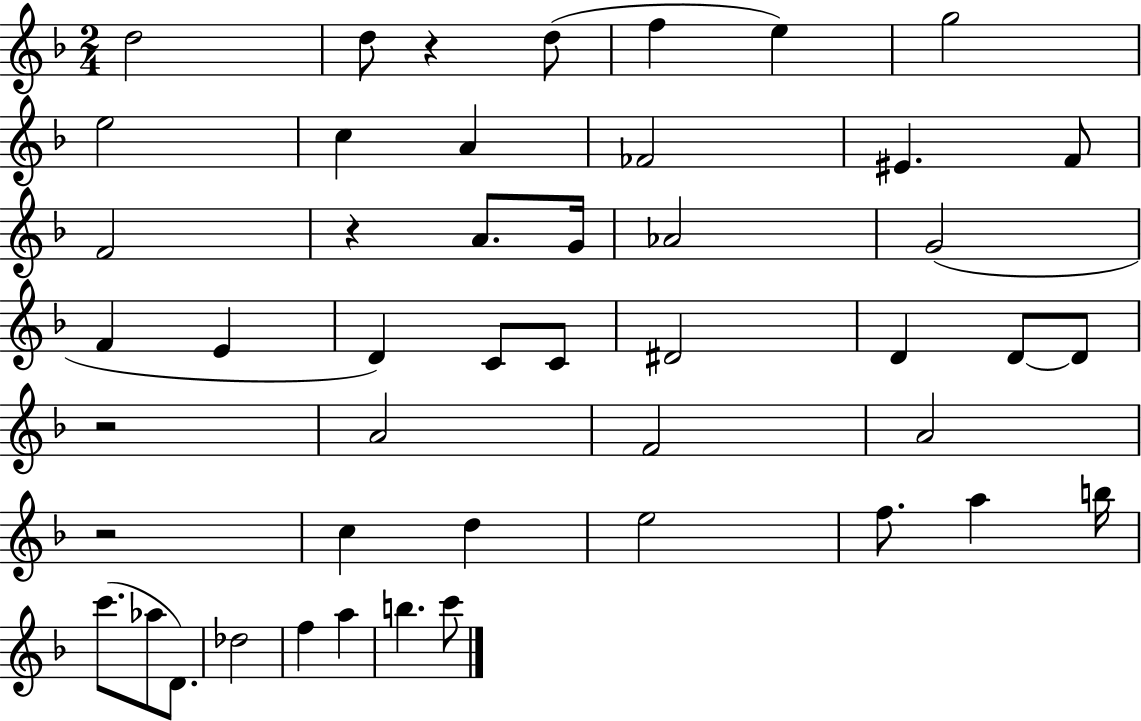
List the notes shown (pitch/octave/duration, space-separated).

D5/h D5/e R/q D5/e F5/q E5/q G5/h E5/h C5/q A4/q Fb4/h E#4/q. F4/e F4/h R/q A4/e. G4/s Ab4/h G4/h F4/q E4/q D4/q C4/e C4/e D#4/h D4/q D4/e D4/e R/h A4/h F4/h A4/h R/h C5/q D5/q E5/h F5/e. A5/q B5/s C6/e. Ab5/e D4/e. Db5/h F5/q A5/q B5/q. C6/e